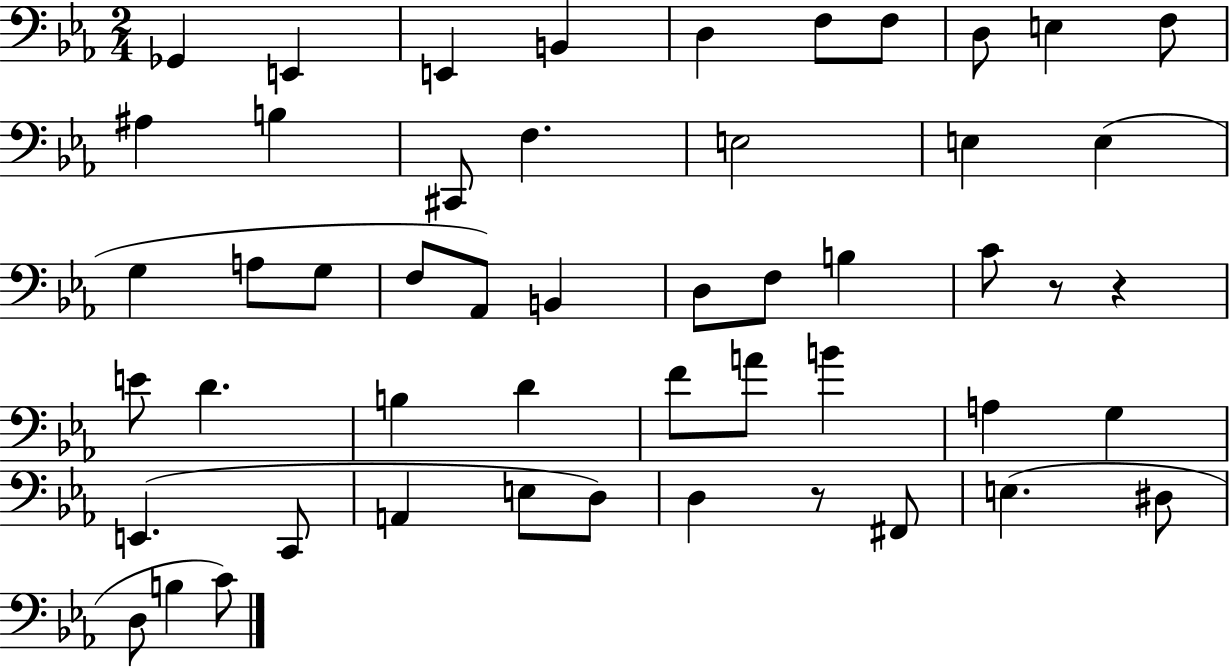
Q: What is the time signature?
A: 2/4